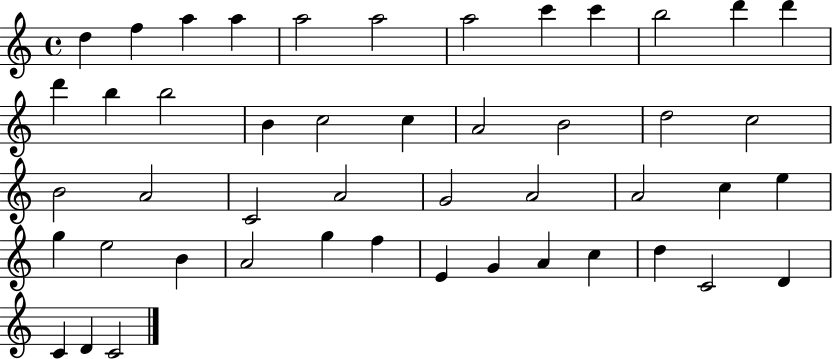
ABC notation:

X:1
T:
M:C
L:1/8
K:C
d2 f2 a2 a2 | a4 a4 | a4 c'2 c'2 | b4 d'2 d'2 |
d'2 b2 b4 | B2 c4 c2 | A4 B4 | d4 c4 |
B4 A4 | C4 A4 | G4 A4 | A4 c2 e2 |
g2 e4 B2 | A4 g2 f2 | E2 G2 A2 c2 | d2 C4 D2 |
C2 D2 C4 |]